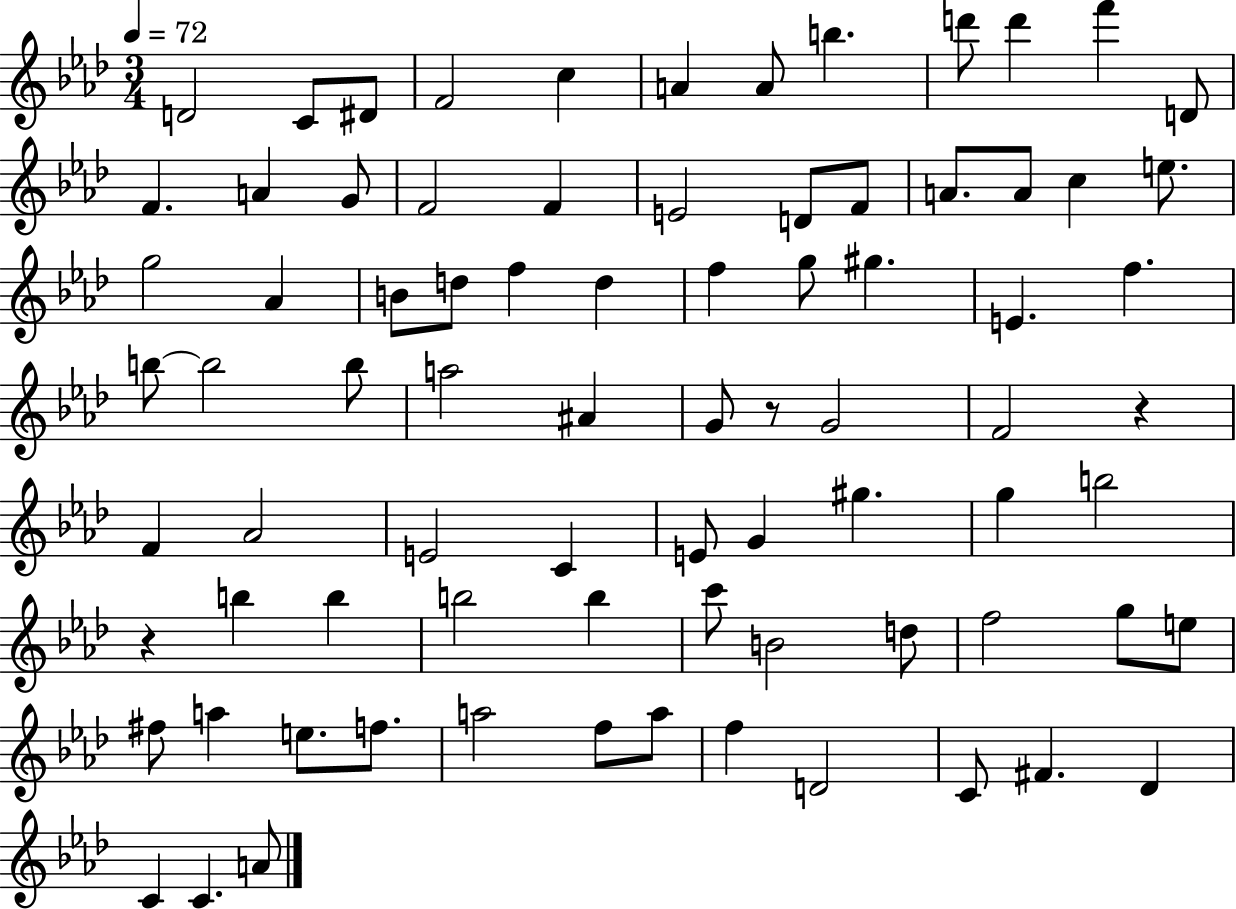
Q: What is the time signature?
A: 3/4